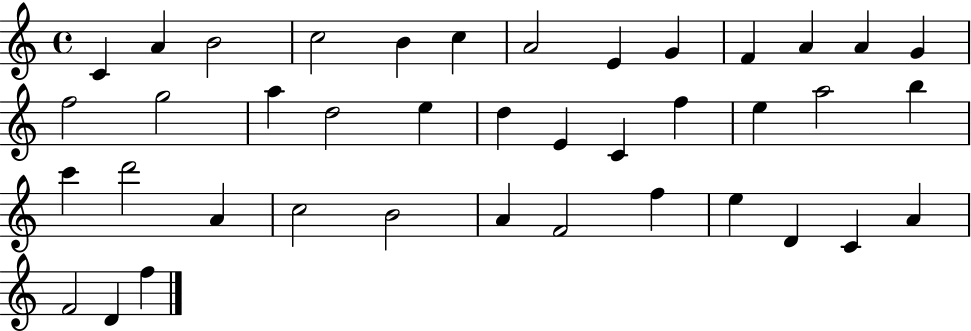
C4/q A4/q B4/h C5/h B4/q C5/q A4/h E4/q G4/q F4/q A4/q A4/q G4/q F5/h G5/h A5/q D5/h E5/q D5/q E4/q C4/q F5/q E5/q A5/h B5/q C6/q D6/h A4/q C5/h B4/h A4/q F4/h F5/q E5/q D4/q C4/q A4/q F4/h D4/q F5/q